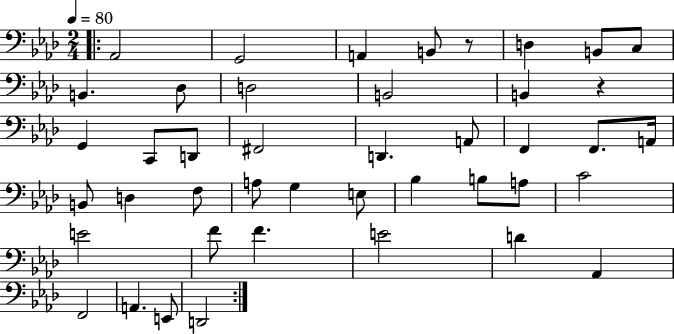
Ab2/h G2/h A2/q B2/e R/e D3/q B2/e C3/e B2/q. Db3/e D3/h B2/h B2/q R/q G2/q C2/e D2/e F#2/h D2/q. A2/e F2/q F2/e. A2/s B2/e D3/q F3/e A3/e G3/q E3/e Bb3/q B3/e A3/e C4/h E4/h F4/e F4/q. E4/h D4/q Ab2/q F2/h A2/q. E2/e D2/h